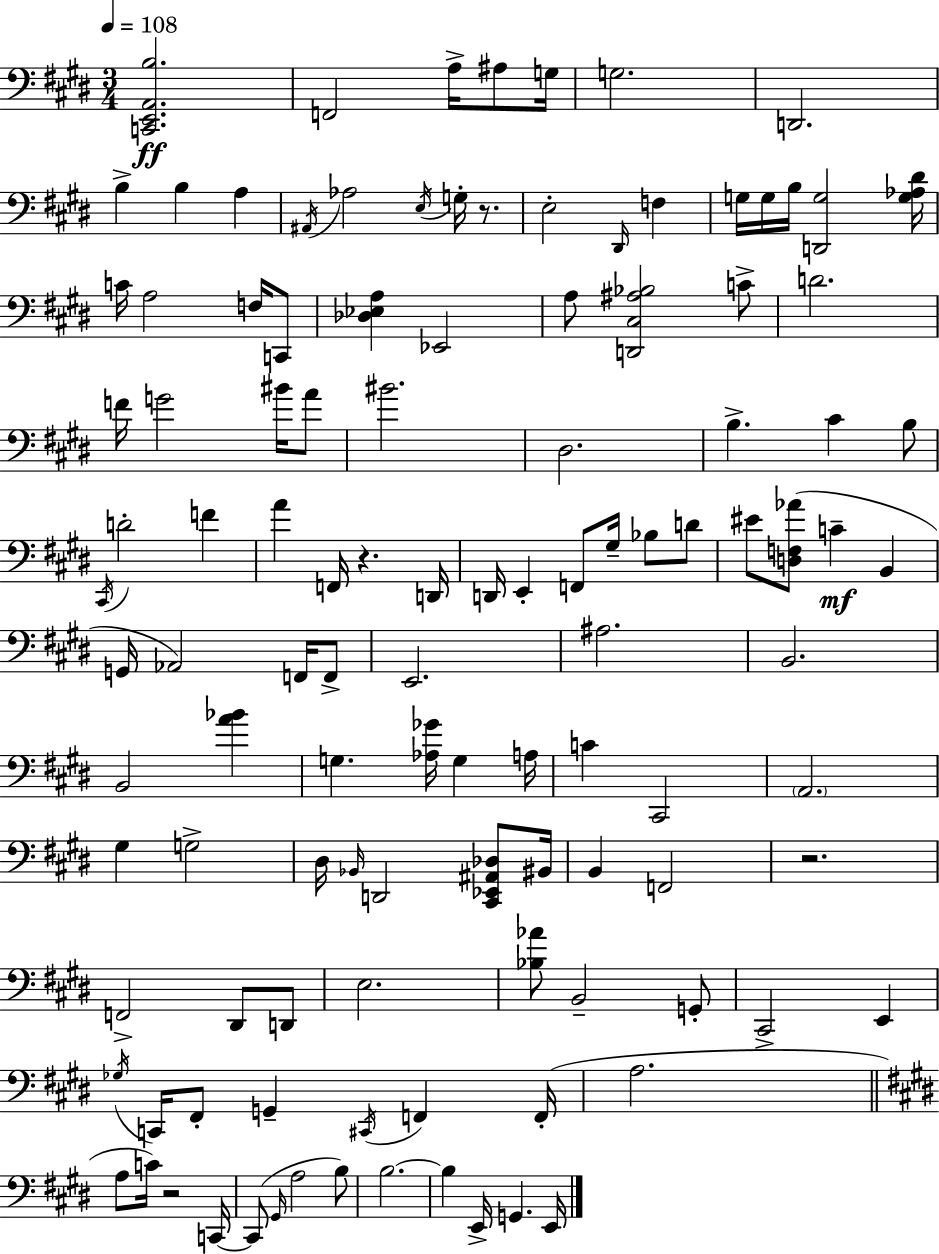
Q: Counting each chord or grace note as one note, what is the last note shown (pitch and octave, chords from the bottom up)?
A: E2